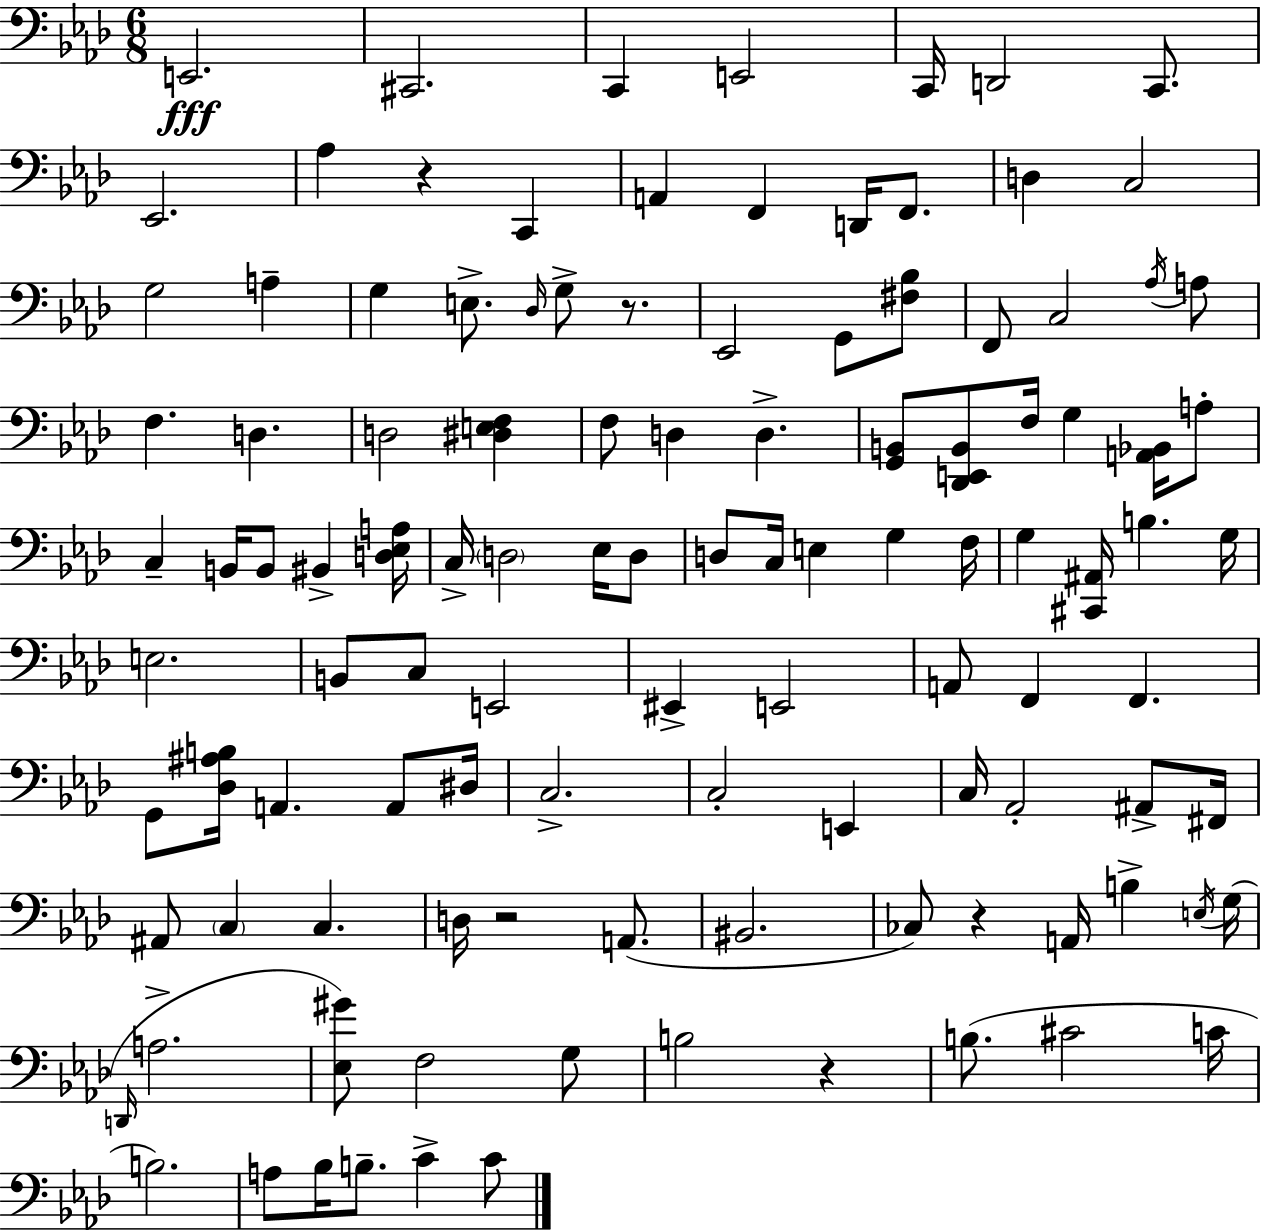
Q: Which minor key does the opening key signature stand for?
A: F minor